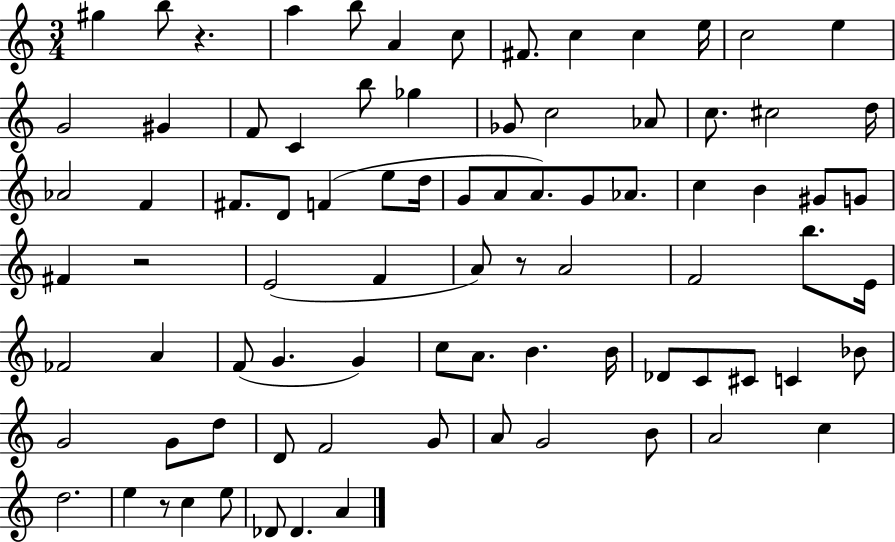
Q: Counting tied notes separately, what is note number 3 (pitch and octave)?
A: A5